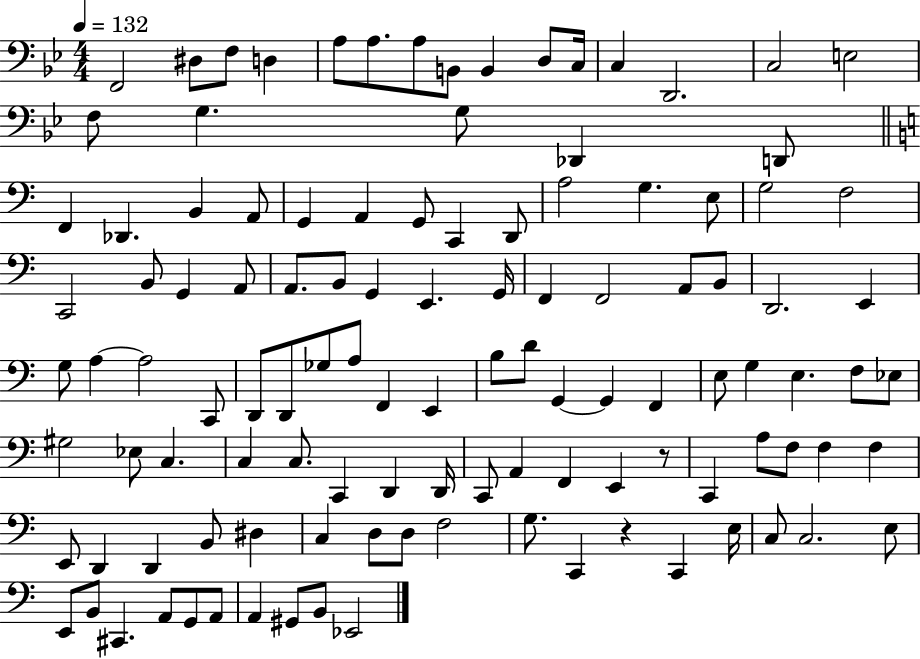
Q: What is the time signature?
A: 4/4